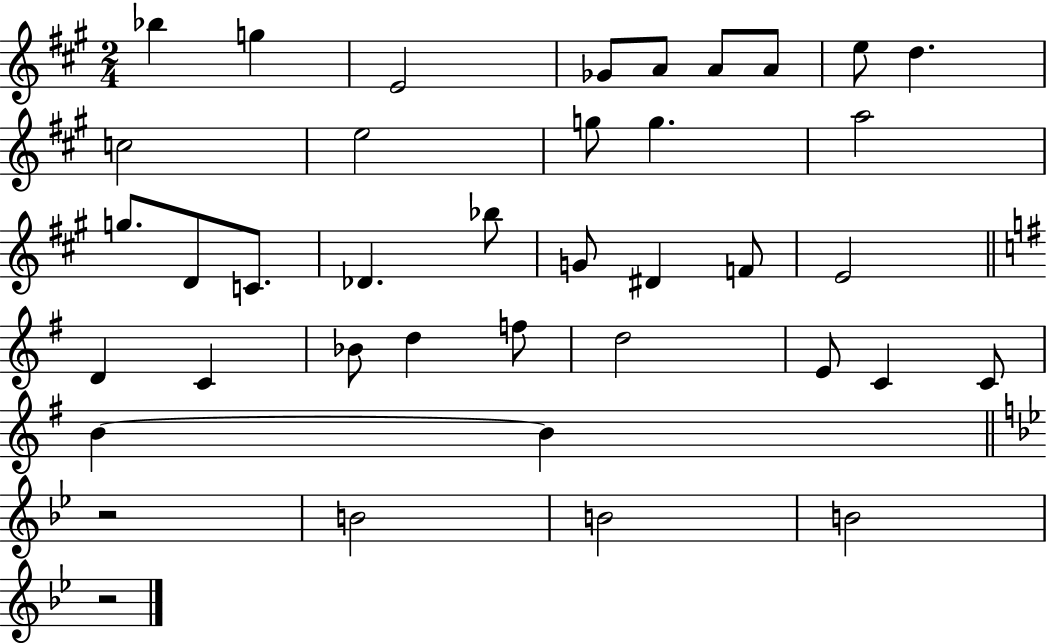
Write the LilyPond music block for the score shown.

{
  \clef treble
  \numericTimeSignature
  \time 2/4
  \key a \major
  bes''4 g''4 | e'2 | ges'8 a'8 a'8 a'8 | e''8 d''4. | \break c''2 | e''2 | g''8 g''4. | a''2 | \break g''8. d'8 c'8. | des'4. bes''8 | g'8 dis'4 f'8 | e'2 | \break \bar "||" \break \key g \major d'4 c'4 | bes'8 d''4 f''8 | d''2 | e'8 c'4 c'8 | \break b'4~ b'4 | \bar "||" \break \key g \minor r2 | b'2 | b'2 | b'2 | \break r2 | \bar "|."
}